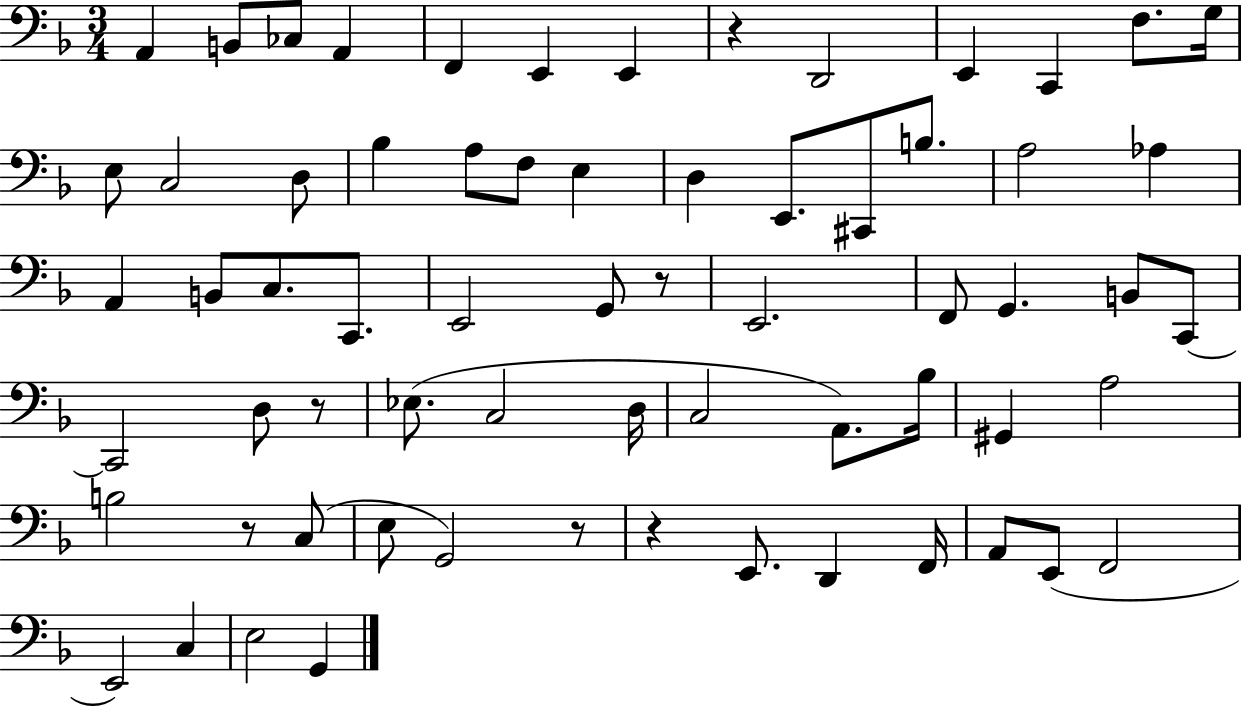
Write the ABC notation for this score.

X:1
T:
M:3/4
L:1/8
K:F clef=bass
A,,2 =B,, _C, A,,2 | F,,2 E,,2 E,,2 | z2 D,,4 | E,,2 C,,2 F,3/2 G,/2 |
E, C,4 D, | B,2 A, F, E,2 | D,2 E,,3/2 ^C,, =B,3/2 | A,4 _A,2 |
A,,2 =B,, C,3/2 C,,3/2 | E,,4 G,, z | E,,6 | F,, G,,3 =B,, C,,- |
C,,4 D, z | (_E,3/2 C,4 D,/2 | C,4 A,,3/2) B,/2 | ^G,,2 A,4 |
=B,4 z (C, | E, G,,4) z | z2 E,,3/2 D,,2 F,,/2 | A,, (E,, F,,4 |
E,,4) C,2 | E,4 G,,2 |]